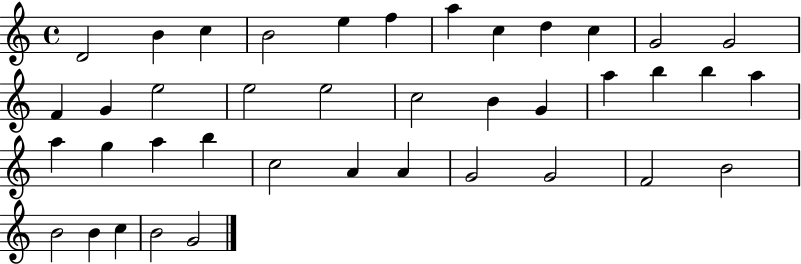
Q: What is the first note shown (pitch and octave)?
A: D4